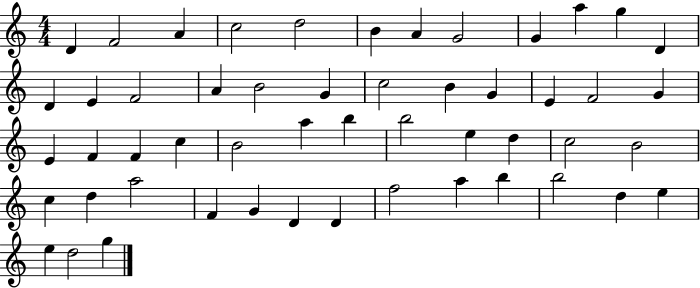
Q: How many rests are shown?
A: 0